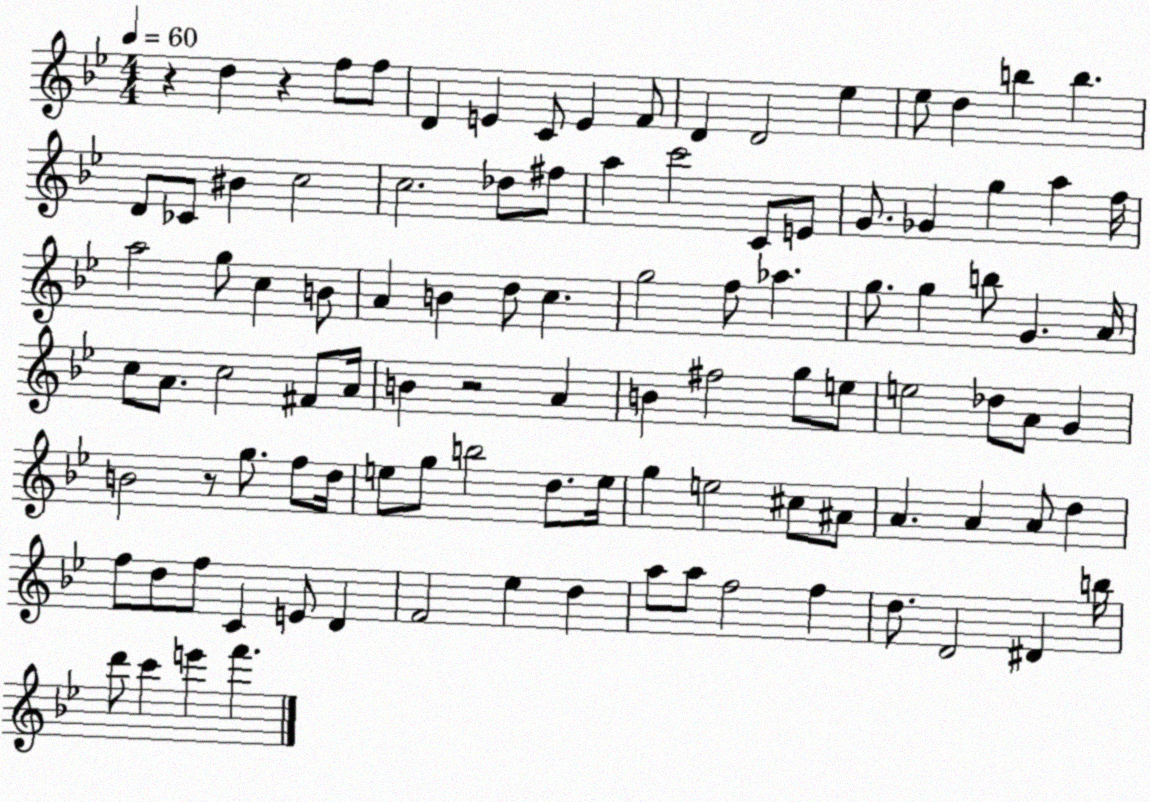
X:1
T:
M:4/4
L:1/8
Q:1/4=60
K:Bb
z2 d2 z2 f f | D2 =E2 C =E2 F | D2 D4 e2 | e d2 =b2 =b3 |
D _C ^B2 =c4 | c6 _d ^f | a2 c'4 C =E | G3/2 _G2 =g2 a2 f/2 |
a4 g c2 =B | A2 =B2 d c3 | g4 f _a3 | g3/2 g2 =b G3 A/2 |
c A3/2 c4 ^F A/2 | =B2 z4 A2 | =B2 ^f4 g =e | =e4 _d A G2 |
=B4 z g3/2 f d/2 | =e g =b4 d3/2 =e/2 | g2 =e4 ^c ^A | A3 A2 A d2 |
f d f C2 =E D2 | F4 e2 d2 | a a f4 f2 | d3/2 D4 ^D2 =b/2 |
d' c'2 =e'2 f'3 |]